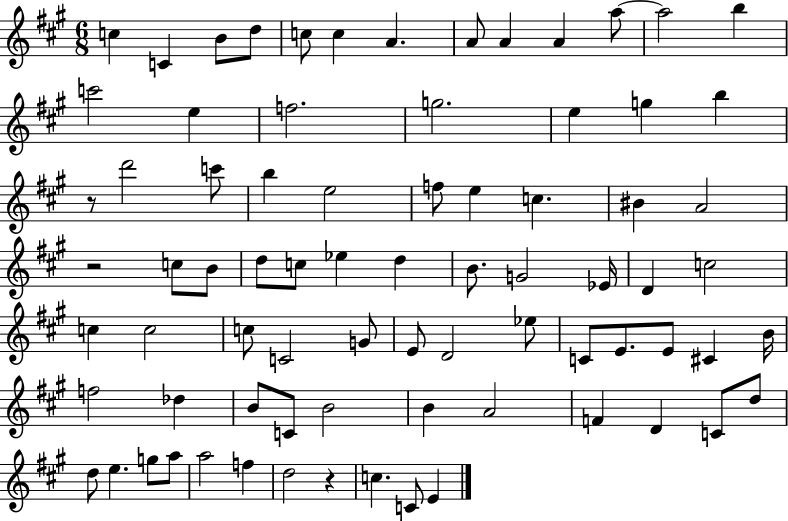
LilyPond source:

{
  \clef treble
  \numericTimeSignature
  \time 6/8
  \key a \major
  c''4 c'4 b'8 d''8 | c''8 c''4 a'4. | a'8 a'4 a'4 a''8~ | a''2 b''4 | \break c'''2 e''4 | f''2. | g''2. | e''4 g''4 b''4 | \break r8 d'''2 c'''8 | b''4 e''2 | f''8 e''4 c''4. | bis'4 a'2 | \break r2 c''8 b'8 | d''8 c''8 ees''4 d''4 | b'8. g'2 ees'16 | d'4 c''2 | \break c''4 c''2 | c''8 c'2 g'8 | e'8 d'2 ees''8 | c'8 e'8. e'8 cis'4 b'16 | \break f''2 des''4 | b'8 c'8 b'2 | b'4 a'2 | f'4 d'4 c'8 d''8 | \break d''8 e''4. g''8 a''8 | a''2 f''4 | d''2 r4 | c''4. c'8 e'4 | \break \bar "|."
}